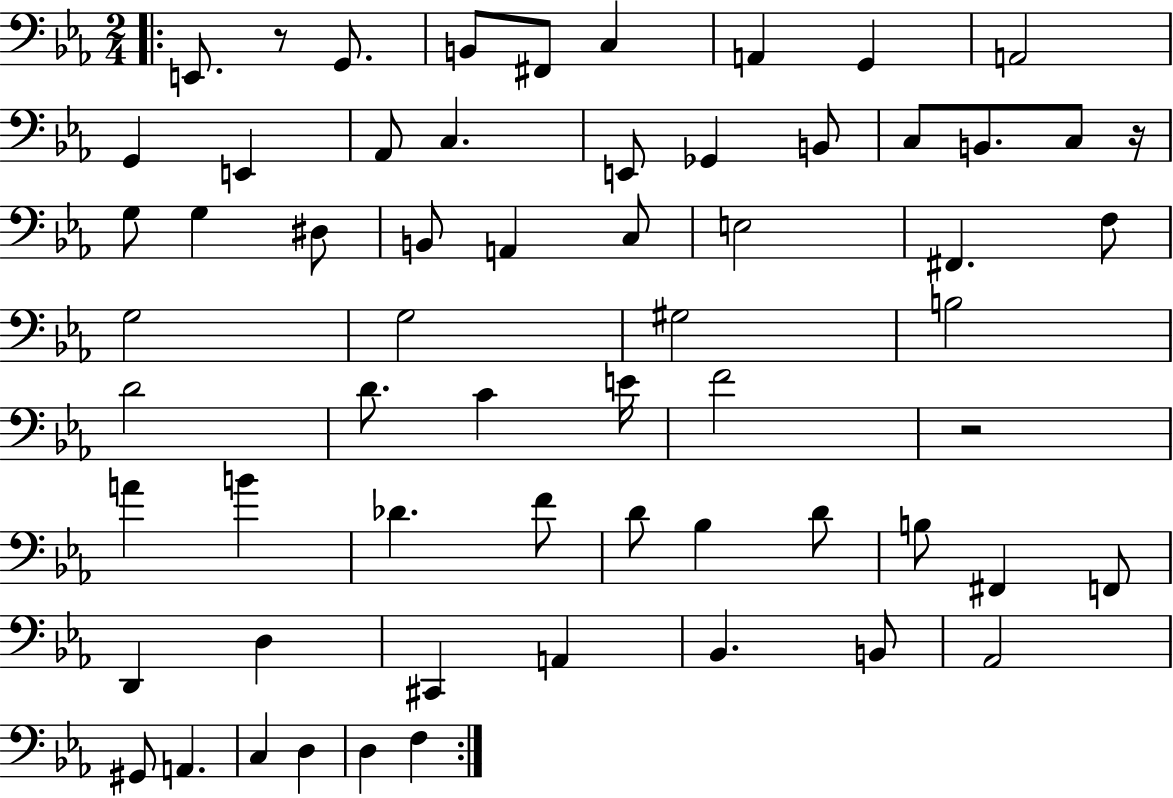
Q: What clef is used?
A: bass